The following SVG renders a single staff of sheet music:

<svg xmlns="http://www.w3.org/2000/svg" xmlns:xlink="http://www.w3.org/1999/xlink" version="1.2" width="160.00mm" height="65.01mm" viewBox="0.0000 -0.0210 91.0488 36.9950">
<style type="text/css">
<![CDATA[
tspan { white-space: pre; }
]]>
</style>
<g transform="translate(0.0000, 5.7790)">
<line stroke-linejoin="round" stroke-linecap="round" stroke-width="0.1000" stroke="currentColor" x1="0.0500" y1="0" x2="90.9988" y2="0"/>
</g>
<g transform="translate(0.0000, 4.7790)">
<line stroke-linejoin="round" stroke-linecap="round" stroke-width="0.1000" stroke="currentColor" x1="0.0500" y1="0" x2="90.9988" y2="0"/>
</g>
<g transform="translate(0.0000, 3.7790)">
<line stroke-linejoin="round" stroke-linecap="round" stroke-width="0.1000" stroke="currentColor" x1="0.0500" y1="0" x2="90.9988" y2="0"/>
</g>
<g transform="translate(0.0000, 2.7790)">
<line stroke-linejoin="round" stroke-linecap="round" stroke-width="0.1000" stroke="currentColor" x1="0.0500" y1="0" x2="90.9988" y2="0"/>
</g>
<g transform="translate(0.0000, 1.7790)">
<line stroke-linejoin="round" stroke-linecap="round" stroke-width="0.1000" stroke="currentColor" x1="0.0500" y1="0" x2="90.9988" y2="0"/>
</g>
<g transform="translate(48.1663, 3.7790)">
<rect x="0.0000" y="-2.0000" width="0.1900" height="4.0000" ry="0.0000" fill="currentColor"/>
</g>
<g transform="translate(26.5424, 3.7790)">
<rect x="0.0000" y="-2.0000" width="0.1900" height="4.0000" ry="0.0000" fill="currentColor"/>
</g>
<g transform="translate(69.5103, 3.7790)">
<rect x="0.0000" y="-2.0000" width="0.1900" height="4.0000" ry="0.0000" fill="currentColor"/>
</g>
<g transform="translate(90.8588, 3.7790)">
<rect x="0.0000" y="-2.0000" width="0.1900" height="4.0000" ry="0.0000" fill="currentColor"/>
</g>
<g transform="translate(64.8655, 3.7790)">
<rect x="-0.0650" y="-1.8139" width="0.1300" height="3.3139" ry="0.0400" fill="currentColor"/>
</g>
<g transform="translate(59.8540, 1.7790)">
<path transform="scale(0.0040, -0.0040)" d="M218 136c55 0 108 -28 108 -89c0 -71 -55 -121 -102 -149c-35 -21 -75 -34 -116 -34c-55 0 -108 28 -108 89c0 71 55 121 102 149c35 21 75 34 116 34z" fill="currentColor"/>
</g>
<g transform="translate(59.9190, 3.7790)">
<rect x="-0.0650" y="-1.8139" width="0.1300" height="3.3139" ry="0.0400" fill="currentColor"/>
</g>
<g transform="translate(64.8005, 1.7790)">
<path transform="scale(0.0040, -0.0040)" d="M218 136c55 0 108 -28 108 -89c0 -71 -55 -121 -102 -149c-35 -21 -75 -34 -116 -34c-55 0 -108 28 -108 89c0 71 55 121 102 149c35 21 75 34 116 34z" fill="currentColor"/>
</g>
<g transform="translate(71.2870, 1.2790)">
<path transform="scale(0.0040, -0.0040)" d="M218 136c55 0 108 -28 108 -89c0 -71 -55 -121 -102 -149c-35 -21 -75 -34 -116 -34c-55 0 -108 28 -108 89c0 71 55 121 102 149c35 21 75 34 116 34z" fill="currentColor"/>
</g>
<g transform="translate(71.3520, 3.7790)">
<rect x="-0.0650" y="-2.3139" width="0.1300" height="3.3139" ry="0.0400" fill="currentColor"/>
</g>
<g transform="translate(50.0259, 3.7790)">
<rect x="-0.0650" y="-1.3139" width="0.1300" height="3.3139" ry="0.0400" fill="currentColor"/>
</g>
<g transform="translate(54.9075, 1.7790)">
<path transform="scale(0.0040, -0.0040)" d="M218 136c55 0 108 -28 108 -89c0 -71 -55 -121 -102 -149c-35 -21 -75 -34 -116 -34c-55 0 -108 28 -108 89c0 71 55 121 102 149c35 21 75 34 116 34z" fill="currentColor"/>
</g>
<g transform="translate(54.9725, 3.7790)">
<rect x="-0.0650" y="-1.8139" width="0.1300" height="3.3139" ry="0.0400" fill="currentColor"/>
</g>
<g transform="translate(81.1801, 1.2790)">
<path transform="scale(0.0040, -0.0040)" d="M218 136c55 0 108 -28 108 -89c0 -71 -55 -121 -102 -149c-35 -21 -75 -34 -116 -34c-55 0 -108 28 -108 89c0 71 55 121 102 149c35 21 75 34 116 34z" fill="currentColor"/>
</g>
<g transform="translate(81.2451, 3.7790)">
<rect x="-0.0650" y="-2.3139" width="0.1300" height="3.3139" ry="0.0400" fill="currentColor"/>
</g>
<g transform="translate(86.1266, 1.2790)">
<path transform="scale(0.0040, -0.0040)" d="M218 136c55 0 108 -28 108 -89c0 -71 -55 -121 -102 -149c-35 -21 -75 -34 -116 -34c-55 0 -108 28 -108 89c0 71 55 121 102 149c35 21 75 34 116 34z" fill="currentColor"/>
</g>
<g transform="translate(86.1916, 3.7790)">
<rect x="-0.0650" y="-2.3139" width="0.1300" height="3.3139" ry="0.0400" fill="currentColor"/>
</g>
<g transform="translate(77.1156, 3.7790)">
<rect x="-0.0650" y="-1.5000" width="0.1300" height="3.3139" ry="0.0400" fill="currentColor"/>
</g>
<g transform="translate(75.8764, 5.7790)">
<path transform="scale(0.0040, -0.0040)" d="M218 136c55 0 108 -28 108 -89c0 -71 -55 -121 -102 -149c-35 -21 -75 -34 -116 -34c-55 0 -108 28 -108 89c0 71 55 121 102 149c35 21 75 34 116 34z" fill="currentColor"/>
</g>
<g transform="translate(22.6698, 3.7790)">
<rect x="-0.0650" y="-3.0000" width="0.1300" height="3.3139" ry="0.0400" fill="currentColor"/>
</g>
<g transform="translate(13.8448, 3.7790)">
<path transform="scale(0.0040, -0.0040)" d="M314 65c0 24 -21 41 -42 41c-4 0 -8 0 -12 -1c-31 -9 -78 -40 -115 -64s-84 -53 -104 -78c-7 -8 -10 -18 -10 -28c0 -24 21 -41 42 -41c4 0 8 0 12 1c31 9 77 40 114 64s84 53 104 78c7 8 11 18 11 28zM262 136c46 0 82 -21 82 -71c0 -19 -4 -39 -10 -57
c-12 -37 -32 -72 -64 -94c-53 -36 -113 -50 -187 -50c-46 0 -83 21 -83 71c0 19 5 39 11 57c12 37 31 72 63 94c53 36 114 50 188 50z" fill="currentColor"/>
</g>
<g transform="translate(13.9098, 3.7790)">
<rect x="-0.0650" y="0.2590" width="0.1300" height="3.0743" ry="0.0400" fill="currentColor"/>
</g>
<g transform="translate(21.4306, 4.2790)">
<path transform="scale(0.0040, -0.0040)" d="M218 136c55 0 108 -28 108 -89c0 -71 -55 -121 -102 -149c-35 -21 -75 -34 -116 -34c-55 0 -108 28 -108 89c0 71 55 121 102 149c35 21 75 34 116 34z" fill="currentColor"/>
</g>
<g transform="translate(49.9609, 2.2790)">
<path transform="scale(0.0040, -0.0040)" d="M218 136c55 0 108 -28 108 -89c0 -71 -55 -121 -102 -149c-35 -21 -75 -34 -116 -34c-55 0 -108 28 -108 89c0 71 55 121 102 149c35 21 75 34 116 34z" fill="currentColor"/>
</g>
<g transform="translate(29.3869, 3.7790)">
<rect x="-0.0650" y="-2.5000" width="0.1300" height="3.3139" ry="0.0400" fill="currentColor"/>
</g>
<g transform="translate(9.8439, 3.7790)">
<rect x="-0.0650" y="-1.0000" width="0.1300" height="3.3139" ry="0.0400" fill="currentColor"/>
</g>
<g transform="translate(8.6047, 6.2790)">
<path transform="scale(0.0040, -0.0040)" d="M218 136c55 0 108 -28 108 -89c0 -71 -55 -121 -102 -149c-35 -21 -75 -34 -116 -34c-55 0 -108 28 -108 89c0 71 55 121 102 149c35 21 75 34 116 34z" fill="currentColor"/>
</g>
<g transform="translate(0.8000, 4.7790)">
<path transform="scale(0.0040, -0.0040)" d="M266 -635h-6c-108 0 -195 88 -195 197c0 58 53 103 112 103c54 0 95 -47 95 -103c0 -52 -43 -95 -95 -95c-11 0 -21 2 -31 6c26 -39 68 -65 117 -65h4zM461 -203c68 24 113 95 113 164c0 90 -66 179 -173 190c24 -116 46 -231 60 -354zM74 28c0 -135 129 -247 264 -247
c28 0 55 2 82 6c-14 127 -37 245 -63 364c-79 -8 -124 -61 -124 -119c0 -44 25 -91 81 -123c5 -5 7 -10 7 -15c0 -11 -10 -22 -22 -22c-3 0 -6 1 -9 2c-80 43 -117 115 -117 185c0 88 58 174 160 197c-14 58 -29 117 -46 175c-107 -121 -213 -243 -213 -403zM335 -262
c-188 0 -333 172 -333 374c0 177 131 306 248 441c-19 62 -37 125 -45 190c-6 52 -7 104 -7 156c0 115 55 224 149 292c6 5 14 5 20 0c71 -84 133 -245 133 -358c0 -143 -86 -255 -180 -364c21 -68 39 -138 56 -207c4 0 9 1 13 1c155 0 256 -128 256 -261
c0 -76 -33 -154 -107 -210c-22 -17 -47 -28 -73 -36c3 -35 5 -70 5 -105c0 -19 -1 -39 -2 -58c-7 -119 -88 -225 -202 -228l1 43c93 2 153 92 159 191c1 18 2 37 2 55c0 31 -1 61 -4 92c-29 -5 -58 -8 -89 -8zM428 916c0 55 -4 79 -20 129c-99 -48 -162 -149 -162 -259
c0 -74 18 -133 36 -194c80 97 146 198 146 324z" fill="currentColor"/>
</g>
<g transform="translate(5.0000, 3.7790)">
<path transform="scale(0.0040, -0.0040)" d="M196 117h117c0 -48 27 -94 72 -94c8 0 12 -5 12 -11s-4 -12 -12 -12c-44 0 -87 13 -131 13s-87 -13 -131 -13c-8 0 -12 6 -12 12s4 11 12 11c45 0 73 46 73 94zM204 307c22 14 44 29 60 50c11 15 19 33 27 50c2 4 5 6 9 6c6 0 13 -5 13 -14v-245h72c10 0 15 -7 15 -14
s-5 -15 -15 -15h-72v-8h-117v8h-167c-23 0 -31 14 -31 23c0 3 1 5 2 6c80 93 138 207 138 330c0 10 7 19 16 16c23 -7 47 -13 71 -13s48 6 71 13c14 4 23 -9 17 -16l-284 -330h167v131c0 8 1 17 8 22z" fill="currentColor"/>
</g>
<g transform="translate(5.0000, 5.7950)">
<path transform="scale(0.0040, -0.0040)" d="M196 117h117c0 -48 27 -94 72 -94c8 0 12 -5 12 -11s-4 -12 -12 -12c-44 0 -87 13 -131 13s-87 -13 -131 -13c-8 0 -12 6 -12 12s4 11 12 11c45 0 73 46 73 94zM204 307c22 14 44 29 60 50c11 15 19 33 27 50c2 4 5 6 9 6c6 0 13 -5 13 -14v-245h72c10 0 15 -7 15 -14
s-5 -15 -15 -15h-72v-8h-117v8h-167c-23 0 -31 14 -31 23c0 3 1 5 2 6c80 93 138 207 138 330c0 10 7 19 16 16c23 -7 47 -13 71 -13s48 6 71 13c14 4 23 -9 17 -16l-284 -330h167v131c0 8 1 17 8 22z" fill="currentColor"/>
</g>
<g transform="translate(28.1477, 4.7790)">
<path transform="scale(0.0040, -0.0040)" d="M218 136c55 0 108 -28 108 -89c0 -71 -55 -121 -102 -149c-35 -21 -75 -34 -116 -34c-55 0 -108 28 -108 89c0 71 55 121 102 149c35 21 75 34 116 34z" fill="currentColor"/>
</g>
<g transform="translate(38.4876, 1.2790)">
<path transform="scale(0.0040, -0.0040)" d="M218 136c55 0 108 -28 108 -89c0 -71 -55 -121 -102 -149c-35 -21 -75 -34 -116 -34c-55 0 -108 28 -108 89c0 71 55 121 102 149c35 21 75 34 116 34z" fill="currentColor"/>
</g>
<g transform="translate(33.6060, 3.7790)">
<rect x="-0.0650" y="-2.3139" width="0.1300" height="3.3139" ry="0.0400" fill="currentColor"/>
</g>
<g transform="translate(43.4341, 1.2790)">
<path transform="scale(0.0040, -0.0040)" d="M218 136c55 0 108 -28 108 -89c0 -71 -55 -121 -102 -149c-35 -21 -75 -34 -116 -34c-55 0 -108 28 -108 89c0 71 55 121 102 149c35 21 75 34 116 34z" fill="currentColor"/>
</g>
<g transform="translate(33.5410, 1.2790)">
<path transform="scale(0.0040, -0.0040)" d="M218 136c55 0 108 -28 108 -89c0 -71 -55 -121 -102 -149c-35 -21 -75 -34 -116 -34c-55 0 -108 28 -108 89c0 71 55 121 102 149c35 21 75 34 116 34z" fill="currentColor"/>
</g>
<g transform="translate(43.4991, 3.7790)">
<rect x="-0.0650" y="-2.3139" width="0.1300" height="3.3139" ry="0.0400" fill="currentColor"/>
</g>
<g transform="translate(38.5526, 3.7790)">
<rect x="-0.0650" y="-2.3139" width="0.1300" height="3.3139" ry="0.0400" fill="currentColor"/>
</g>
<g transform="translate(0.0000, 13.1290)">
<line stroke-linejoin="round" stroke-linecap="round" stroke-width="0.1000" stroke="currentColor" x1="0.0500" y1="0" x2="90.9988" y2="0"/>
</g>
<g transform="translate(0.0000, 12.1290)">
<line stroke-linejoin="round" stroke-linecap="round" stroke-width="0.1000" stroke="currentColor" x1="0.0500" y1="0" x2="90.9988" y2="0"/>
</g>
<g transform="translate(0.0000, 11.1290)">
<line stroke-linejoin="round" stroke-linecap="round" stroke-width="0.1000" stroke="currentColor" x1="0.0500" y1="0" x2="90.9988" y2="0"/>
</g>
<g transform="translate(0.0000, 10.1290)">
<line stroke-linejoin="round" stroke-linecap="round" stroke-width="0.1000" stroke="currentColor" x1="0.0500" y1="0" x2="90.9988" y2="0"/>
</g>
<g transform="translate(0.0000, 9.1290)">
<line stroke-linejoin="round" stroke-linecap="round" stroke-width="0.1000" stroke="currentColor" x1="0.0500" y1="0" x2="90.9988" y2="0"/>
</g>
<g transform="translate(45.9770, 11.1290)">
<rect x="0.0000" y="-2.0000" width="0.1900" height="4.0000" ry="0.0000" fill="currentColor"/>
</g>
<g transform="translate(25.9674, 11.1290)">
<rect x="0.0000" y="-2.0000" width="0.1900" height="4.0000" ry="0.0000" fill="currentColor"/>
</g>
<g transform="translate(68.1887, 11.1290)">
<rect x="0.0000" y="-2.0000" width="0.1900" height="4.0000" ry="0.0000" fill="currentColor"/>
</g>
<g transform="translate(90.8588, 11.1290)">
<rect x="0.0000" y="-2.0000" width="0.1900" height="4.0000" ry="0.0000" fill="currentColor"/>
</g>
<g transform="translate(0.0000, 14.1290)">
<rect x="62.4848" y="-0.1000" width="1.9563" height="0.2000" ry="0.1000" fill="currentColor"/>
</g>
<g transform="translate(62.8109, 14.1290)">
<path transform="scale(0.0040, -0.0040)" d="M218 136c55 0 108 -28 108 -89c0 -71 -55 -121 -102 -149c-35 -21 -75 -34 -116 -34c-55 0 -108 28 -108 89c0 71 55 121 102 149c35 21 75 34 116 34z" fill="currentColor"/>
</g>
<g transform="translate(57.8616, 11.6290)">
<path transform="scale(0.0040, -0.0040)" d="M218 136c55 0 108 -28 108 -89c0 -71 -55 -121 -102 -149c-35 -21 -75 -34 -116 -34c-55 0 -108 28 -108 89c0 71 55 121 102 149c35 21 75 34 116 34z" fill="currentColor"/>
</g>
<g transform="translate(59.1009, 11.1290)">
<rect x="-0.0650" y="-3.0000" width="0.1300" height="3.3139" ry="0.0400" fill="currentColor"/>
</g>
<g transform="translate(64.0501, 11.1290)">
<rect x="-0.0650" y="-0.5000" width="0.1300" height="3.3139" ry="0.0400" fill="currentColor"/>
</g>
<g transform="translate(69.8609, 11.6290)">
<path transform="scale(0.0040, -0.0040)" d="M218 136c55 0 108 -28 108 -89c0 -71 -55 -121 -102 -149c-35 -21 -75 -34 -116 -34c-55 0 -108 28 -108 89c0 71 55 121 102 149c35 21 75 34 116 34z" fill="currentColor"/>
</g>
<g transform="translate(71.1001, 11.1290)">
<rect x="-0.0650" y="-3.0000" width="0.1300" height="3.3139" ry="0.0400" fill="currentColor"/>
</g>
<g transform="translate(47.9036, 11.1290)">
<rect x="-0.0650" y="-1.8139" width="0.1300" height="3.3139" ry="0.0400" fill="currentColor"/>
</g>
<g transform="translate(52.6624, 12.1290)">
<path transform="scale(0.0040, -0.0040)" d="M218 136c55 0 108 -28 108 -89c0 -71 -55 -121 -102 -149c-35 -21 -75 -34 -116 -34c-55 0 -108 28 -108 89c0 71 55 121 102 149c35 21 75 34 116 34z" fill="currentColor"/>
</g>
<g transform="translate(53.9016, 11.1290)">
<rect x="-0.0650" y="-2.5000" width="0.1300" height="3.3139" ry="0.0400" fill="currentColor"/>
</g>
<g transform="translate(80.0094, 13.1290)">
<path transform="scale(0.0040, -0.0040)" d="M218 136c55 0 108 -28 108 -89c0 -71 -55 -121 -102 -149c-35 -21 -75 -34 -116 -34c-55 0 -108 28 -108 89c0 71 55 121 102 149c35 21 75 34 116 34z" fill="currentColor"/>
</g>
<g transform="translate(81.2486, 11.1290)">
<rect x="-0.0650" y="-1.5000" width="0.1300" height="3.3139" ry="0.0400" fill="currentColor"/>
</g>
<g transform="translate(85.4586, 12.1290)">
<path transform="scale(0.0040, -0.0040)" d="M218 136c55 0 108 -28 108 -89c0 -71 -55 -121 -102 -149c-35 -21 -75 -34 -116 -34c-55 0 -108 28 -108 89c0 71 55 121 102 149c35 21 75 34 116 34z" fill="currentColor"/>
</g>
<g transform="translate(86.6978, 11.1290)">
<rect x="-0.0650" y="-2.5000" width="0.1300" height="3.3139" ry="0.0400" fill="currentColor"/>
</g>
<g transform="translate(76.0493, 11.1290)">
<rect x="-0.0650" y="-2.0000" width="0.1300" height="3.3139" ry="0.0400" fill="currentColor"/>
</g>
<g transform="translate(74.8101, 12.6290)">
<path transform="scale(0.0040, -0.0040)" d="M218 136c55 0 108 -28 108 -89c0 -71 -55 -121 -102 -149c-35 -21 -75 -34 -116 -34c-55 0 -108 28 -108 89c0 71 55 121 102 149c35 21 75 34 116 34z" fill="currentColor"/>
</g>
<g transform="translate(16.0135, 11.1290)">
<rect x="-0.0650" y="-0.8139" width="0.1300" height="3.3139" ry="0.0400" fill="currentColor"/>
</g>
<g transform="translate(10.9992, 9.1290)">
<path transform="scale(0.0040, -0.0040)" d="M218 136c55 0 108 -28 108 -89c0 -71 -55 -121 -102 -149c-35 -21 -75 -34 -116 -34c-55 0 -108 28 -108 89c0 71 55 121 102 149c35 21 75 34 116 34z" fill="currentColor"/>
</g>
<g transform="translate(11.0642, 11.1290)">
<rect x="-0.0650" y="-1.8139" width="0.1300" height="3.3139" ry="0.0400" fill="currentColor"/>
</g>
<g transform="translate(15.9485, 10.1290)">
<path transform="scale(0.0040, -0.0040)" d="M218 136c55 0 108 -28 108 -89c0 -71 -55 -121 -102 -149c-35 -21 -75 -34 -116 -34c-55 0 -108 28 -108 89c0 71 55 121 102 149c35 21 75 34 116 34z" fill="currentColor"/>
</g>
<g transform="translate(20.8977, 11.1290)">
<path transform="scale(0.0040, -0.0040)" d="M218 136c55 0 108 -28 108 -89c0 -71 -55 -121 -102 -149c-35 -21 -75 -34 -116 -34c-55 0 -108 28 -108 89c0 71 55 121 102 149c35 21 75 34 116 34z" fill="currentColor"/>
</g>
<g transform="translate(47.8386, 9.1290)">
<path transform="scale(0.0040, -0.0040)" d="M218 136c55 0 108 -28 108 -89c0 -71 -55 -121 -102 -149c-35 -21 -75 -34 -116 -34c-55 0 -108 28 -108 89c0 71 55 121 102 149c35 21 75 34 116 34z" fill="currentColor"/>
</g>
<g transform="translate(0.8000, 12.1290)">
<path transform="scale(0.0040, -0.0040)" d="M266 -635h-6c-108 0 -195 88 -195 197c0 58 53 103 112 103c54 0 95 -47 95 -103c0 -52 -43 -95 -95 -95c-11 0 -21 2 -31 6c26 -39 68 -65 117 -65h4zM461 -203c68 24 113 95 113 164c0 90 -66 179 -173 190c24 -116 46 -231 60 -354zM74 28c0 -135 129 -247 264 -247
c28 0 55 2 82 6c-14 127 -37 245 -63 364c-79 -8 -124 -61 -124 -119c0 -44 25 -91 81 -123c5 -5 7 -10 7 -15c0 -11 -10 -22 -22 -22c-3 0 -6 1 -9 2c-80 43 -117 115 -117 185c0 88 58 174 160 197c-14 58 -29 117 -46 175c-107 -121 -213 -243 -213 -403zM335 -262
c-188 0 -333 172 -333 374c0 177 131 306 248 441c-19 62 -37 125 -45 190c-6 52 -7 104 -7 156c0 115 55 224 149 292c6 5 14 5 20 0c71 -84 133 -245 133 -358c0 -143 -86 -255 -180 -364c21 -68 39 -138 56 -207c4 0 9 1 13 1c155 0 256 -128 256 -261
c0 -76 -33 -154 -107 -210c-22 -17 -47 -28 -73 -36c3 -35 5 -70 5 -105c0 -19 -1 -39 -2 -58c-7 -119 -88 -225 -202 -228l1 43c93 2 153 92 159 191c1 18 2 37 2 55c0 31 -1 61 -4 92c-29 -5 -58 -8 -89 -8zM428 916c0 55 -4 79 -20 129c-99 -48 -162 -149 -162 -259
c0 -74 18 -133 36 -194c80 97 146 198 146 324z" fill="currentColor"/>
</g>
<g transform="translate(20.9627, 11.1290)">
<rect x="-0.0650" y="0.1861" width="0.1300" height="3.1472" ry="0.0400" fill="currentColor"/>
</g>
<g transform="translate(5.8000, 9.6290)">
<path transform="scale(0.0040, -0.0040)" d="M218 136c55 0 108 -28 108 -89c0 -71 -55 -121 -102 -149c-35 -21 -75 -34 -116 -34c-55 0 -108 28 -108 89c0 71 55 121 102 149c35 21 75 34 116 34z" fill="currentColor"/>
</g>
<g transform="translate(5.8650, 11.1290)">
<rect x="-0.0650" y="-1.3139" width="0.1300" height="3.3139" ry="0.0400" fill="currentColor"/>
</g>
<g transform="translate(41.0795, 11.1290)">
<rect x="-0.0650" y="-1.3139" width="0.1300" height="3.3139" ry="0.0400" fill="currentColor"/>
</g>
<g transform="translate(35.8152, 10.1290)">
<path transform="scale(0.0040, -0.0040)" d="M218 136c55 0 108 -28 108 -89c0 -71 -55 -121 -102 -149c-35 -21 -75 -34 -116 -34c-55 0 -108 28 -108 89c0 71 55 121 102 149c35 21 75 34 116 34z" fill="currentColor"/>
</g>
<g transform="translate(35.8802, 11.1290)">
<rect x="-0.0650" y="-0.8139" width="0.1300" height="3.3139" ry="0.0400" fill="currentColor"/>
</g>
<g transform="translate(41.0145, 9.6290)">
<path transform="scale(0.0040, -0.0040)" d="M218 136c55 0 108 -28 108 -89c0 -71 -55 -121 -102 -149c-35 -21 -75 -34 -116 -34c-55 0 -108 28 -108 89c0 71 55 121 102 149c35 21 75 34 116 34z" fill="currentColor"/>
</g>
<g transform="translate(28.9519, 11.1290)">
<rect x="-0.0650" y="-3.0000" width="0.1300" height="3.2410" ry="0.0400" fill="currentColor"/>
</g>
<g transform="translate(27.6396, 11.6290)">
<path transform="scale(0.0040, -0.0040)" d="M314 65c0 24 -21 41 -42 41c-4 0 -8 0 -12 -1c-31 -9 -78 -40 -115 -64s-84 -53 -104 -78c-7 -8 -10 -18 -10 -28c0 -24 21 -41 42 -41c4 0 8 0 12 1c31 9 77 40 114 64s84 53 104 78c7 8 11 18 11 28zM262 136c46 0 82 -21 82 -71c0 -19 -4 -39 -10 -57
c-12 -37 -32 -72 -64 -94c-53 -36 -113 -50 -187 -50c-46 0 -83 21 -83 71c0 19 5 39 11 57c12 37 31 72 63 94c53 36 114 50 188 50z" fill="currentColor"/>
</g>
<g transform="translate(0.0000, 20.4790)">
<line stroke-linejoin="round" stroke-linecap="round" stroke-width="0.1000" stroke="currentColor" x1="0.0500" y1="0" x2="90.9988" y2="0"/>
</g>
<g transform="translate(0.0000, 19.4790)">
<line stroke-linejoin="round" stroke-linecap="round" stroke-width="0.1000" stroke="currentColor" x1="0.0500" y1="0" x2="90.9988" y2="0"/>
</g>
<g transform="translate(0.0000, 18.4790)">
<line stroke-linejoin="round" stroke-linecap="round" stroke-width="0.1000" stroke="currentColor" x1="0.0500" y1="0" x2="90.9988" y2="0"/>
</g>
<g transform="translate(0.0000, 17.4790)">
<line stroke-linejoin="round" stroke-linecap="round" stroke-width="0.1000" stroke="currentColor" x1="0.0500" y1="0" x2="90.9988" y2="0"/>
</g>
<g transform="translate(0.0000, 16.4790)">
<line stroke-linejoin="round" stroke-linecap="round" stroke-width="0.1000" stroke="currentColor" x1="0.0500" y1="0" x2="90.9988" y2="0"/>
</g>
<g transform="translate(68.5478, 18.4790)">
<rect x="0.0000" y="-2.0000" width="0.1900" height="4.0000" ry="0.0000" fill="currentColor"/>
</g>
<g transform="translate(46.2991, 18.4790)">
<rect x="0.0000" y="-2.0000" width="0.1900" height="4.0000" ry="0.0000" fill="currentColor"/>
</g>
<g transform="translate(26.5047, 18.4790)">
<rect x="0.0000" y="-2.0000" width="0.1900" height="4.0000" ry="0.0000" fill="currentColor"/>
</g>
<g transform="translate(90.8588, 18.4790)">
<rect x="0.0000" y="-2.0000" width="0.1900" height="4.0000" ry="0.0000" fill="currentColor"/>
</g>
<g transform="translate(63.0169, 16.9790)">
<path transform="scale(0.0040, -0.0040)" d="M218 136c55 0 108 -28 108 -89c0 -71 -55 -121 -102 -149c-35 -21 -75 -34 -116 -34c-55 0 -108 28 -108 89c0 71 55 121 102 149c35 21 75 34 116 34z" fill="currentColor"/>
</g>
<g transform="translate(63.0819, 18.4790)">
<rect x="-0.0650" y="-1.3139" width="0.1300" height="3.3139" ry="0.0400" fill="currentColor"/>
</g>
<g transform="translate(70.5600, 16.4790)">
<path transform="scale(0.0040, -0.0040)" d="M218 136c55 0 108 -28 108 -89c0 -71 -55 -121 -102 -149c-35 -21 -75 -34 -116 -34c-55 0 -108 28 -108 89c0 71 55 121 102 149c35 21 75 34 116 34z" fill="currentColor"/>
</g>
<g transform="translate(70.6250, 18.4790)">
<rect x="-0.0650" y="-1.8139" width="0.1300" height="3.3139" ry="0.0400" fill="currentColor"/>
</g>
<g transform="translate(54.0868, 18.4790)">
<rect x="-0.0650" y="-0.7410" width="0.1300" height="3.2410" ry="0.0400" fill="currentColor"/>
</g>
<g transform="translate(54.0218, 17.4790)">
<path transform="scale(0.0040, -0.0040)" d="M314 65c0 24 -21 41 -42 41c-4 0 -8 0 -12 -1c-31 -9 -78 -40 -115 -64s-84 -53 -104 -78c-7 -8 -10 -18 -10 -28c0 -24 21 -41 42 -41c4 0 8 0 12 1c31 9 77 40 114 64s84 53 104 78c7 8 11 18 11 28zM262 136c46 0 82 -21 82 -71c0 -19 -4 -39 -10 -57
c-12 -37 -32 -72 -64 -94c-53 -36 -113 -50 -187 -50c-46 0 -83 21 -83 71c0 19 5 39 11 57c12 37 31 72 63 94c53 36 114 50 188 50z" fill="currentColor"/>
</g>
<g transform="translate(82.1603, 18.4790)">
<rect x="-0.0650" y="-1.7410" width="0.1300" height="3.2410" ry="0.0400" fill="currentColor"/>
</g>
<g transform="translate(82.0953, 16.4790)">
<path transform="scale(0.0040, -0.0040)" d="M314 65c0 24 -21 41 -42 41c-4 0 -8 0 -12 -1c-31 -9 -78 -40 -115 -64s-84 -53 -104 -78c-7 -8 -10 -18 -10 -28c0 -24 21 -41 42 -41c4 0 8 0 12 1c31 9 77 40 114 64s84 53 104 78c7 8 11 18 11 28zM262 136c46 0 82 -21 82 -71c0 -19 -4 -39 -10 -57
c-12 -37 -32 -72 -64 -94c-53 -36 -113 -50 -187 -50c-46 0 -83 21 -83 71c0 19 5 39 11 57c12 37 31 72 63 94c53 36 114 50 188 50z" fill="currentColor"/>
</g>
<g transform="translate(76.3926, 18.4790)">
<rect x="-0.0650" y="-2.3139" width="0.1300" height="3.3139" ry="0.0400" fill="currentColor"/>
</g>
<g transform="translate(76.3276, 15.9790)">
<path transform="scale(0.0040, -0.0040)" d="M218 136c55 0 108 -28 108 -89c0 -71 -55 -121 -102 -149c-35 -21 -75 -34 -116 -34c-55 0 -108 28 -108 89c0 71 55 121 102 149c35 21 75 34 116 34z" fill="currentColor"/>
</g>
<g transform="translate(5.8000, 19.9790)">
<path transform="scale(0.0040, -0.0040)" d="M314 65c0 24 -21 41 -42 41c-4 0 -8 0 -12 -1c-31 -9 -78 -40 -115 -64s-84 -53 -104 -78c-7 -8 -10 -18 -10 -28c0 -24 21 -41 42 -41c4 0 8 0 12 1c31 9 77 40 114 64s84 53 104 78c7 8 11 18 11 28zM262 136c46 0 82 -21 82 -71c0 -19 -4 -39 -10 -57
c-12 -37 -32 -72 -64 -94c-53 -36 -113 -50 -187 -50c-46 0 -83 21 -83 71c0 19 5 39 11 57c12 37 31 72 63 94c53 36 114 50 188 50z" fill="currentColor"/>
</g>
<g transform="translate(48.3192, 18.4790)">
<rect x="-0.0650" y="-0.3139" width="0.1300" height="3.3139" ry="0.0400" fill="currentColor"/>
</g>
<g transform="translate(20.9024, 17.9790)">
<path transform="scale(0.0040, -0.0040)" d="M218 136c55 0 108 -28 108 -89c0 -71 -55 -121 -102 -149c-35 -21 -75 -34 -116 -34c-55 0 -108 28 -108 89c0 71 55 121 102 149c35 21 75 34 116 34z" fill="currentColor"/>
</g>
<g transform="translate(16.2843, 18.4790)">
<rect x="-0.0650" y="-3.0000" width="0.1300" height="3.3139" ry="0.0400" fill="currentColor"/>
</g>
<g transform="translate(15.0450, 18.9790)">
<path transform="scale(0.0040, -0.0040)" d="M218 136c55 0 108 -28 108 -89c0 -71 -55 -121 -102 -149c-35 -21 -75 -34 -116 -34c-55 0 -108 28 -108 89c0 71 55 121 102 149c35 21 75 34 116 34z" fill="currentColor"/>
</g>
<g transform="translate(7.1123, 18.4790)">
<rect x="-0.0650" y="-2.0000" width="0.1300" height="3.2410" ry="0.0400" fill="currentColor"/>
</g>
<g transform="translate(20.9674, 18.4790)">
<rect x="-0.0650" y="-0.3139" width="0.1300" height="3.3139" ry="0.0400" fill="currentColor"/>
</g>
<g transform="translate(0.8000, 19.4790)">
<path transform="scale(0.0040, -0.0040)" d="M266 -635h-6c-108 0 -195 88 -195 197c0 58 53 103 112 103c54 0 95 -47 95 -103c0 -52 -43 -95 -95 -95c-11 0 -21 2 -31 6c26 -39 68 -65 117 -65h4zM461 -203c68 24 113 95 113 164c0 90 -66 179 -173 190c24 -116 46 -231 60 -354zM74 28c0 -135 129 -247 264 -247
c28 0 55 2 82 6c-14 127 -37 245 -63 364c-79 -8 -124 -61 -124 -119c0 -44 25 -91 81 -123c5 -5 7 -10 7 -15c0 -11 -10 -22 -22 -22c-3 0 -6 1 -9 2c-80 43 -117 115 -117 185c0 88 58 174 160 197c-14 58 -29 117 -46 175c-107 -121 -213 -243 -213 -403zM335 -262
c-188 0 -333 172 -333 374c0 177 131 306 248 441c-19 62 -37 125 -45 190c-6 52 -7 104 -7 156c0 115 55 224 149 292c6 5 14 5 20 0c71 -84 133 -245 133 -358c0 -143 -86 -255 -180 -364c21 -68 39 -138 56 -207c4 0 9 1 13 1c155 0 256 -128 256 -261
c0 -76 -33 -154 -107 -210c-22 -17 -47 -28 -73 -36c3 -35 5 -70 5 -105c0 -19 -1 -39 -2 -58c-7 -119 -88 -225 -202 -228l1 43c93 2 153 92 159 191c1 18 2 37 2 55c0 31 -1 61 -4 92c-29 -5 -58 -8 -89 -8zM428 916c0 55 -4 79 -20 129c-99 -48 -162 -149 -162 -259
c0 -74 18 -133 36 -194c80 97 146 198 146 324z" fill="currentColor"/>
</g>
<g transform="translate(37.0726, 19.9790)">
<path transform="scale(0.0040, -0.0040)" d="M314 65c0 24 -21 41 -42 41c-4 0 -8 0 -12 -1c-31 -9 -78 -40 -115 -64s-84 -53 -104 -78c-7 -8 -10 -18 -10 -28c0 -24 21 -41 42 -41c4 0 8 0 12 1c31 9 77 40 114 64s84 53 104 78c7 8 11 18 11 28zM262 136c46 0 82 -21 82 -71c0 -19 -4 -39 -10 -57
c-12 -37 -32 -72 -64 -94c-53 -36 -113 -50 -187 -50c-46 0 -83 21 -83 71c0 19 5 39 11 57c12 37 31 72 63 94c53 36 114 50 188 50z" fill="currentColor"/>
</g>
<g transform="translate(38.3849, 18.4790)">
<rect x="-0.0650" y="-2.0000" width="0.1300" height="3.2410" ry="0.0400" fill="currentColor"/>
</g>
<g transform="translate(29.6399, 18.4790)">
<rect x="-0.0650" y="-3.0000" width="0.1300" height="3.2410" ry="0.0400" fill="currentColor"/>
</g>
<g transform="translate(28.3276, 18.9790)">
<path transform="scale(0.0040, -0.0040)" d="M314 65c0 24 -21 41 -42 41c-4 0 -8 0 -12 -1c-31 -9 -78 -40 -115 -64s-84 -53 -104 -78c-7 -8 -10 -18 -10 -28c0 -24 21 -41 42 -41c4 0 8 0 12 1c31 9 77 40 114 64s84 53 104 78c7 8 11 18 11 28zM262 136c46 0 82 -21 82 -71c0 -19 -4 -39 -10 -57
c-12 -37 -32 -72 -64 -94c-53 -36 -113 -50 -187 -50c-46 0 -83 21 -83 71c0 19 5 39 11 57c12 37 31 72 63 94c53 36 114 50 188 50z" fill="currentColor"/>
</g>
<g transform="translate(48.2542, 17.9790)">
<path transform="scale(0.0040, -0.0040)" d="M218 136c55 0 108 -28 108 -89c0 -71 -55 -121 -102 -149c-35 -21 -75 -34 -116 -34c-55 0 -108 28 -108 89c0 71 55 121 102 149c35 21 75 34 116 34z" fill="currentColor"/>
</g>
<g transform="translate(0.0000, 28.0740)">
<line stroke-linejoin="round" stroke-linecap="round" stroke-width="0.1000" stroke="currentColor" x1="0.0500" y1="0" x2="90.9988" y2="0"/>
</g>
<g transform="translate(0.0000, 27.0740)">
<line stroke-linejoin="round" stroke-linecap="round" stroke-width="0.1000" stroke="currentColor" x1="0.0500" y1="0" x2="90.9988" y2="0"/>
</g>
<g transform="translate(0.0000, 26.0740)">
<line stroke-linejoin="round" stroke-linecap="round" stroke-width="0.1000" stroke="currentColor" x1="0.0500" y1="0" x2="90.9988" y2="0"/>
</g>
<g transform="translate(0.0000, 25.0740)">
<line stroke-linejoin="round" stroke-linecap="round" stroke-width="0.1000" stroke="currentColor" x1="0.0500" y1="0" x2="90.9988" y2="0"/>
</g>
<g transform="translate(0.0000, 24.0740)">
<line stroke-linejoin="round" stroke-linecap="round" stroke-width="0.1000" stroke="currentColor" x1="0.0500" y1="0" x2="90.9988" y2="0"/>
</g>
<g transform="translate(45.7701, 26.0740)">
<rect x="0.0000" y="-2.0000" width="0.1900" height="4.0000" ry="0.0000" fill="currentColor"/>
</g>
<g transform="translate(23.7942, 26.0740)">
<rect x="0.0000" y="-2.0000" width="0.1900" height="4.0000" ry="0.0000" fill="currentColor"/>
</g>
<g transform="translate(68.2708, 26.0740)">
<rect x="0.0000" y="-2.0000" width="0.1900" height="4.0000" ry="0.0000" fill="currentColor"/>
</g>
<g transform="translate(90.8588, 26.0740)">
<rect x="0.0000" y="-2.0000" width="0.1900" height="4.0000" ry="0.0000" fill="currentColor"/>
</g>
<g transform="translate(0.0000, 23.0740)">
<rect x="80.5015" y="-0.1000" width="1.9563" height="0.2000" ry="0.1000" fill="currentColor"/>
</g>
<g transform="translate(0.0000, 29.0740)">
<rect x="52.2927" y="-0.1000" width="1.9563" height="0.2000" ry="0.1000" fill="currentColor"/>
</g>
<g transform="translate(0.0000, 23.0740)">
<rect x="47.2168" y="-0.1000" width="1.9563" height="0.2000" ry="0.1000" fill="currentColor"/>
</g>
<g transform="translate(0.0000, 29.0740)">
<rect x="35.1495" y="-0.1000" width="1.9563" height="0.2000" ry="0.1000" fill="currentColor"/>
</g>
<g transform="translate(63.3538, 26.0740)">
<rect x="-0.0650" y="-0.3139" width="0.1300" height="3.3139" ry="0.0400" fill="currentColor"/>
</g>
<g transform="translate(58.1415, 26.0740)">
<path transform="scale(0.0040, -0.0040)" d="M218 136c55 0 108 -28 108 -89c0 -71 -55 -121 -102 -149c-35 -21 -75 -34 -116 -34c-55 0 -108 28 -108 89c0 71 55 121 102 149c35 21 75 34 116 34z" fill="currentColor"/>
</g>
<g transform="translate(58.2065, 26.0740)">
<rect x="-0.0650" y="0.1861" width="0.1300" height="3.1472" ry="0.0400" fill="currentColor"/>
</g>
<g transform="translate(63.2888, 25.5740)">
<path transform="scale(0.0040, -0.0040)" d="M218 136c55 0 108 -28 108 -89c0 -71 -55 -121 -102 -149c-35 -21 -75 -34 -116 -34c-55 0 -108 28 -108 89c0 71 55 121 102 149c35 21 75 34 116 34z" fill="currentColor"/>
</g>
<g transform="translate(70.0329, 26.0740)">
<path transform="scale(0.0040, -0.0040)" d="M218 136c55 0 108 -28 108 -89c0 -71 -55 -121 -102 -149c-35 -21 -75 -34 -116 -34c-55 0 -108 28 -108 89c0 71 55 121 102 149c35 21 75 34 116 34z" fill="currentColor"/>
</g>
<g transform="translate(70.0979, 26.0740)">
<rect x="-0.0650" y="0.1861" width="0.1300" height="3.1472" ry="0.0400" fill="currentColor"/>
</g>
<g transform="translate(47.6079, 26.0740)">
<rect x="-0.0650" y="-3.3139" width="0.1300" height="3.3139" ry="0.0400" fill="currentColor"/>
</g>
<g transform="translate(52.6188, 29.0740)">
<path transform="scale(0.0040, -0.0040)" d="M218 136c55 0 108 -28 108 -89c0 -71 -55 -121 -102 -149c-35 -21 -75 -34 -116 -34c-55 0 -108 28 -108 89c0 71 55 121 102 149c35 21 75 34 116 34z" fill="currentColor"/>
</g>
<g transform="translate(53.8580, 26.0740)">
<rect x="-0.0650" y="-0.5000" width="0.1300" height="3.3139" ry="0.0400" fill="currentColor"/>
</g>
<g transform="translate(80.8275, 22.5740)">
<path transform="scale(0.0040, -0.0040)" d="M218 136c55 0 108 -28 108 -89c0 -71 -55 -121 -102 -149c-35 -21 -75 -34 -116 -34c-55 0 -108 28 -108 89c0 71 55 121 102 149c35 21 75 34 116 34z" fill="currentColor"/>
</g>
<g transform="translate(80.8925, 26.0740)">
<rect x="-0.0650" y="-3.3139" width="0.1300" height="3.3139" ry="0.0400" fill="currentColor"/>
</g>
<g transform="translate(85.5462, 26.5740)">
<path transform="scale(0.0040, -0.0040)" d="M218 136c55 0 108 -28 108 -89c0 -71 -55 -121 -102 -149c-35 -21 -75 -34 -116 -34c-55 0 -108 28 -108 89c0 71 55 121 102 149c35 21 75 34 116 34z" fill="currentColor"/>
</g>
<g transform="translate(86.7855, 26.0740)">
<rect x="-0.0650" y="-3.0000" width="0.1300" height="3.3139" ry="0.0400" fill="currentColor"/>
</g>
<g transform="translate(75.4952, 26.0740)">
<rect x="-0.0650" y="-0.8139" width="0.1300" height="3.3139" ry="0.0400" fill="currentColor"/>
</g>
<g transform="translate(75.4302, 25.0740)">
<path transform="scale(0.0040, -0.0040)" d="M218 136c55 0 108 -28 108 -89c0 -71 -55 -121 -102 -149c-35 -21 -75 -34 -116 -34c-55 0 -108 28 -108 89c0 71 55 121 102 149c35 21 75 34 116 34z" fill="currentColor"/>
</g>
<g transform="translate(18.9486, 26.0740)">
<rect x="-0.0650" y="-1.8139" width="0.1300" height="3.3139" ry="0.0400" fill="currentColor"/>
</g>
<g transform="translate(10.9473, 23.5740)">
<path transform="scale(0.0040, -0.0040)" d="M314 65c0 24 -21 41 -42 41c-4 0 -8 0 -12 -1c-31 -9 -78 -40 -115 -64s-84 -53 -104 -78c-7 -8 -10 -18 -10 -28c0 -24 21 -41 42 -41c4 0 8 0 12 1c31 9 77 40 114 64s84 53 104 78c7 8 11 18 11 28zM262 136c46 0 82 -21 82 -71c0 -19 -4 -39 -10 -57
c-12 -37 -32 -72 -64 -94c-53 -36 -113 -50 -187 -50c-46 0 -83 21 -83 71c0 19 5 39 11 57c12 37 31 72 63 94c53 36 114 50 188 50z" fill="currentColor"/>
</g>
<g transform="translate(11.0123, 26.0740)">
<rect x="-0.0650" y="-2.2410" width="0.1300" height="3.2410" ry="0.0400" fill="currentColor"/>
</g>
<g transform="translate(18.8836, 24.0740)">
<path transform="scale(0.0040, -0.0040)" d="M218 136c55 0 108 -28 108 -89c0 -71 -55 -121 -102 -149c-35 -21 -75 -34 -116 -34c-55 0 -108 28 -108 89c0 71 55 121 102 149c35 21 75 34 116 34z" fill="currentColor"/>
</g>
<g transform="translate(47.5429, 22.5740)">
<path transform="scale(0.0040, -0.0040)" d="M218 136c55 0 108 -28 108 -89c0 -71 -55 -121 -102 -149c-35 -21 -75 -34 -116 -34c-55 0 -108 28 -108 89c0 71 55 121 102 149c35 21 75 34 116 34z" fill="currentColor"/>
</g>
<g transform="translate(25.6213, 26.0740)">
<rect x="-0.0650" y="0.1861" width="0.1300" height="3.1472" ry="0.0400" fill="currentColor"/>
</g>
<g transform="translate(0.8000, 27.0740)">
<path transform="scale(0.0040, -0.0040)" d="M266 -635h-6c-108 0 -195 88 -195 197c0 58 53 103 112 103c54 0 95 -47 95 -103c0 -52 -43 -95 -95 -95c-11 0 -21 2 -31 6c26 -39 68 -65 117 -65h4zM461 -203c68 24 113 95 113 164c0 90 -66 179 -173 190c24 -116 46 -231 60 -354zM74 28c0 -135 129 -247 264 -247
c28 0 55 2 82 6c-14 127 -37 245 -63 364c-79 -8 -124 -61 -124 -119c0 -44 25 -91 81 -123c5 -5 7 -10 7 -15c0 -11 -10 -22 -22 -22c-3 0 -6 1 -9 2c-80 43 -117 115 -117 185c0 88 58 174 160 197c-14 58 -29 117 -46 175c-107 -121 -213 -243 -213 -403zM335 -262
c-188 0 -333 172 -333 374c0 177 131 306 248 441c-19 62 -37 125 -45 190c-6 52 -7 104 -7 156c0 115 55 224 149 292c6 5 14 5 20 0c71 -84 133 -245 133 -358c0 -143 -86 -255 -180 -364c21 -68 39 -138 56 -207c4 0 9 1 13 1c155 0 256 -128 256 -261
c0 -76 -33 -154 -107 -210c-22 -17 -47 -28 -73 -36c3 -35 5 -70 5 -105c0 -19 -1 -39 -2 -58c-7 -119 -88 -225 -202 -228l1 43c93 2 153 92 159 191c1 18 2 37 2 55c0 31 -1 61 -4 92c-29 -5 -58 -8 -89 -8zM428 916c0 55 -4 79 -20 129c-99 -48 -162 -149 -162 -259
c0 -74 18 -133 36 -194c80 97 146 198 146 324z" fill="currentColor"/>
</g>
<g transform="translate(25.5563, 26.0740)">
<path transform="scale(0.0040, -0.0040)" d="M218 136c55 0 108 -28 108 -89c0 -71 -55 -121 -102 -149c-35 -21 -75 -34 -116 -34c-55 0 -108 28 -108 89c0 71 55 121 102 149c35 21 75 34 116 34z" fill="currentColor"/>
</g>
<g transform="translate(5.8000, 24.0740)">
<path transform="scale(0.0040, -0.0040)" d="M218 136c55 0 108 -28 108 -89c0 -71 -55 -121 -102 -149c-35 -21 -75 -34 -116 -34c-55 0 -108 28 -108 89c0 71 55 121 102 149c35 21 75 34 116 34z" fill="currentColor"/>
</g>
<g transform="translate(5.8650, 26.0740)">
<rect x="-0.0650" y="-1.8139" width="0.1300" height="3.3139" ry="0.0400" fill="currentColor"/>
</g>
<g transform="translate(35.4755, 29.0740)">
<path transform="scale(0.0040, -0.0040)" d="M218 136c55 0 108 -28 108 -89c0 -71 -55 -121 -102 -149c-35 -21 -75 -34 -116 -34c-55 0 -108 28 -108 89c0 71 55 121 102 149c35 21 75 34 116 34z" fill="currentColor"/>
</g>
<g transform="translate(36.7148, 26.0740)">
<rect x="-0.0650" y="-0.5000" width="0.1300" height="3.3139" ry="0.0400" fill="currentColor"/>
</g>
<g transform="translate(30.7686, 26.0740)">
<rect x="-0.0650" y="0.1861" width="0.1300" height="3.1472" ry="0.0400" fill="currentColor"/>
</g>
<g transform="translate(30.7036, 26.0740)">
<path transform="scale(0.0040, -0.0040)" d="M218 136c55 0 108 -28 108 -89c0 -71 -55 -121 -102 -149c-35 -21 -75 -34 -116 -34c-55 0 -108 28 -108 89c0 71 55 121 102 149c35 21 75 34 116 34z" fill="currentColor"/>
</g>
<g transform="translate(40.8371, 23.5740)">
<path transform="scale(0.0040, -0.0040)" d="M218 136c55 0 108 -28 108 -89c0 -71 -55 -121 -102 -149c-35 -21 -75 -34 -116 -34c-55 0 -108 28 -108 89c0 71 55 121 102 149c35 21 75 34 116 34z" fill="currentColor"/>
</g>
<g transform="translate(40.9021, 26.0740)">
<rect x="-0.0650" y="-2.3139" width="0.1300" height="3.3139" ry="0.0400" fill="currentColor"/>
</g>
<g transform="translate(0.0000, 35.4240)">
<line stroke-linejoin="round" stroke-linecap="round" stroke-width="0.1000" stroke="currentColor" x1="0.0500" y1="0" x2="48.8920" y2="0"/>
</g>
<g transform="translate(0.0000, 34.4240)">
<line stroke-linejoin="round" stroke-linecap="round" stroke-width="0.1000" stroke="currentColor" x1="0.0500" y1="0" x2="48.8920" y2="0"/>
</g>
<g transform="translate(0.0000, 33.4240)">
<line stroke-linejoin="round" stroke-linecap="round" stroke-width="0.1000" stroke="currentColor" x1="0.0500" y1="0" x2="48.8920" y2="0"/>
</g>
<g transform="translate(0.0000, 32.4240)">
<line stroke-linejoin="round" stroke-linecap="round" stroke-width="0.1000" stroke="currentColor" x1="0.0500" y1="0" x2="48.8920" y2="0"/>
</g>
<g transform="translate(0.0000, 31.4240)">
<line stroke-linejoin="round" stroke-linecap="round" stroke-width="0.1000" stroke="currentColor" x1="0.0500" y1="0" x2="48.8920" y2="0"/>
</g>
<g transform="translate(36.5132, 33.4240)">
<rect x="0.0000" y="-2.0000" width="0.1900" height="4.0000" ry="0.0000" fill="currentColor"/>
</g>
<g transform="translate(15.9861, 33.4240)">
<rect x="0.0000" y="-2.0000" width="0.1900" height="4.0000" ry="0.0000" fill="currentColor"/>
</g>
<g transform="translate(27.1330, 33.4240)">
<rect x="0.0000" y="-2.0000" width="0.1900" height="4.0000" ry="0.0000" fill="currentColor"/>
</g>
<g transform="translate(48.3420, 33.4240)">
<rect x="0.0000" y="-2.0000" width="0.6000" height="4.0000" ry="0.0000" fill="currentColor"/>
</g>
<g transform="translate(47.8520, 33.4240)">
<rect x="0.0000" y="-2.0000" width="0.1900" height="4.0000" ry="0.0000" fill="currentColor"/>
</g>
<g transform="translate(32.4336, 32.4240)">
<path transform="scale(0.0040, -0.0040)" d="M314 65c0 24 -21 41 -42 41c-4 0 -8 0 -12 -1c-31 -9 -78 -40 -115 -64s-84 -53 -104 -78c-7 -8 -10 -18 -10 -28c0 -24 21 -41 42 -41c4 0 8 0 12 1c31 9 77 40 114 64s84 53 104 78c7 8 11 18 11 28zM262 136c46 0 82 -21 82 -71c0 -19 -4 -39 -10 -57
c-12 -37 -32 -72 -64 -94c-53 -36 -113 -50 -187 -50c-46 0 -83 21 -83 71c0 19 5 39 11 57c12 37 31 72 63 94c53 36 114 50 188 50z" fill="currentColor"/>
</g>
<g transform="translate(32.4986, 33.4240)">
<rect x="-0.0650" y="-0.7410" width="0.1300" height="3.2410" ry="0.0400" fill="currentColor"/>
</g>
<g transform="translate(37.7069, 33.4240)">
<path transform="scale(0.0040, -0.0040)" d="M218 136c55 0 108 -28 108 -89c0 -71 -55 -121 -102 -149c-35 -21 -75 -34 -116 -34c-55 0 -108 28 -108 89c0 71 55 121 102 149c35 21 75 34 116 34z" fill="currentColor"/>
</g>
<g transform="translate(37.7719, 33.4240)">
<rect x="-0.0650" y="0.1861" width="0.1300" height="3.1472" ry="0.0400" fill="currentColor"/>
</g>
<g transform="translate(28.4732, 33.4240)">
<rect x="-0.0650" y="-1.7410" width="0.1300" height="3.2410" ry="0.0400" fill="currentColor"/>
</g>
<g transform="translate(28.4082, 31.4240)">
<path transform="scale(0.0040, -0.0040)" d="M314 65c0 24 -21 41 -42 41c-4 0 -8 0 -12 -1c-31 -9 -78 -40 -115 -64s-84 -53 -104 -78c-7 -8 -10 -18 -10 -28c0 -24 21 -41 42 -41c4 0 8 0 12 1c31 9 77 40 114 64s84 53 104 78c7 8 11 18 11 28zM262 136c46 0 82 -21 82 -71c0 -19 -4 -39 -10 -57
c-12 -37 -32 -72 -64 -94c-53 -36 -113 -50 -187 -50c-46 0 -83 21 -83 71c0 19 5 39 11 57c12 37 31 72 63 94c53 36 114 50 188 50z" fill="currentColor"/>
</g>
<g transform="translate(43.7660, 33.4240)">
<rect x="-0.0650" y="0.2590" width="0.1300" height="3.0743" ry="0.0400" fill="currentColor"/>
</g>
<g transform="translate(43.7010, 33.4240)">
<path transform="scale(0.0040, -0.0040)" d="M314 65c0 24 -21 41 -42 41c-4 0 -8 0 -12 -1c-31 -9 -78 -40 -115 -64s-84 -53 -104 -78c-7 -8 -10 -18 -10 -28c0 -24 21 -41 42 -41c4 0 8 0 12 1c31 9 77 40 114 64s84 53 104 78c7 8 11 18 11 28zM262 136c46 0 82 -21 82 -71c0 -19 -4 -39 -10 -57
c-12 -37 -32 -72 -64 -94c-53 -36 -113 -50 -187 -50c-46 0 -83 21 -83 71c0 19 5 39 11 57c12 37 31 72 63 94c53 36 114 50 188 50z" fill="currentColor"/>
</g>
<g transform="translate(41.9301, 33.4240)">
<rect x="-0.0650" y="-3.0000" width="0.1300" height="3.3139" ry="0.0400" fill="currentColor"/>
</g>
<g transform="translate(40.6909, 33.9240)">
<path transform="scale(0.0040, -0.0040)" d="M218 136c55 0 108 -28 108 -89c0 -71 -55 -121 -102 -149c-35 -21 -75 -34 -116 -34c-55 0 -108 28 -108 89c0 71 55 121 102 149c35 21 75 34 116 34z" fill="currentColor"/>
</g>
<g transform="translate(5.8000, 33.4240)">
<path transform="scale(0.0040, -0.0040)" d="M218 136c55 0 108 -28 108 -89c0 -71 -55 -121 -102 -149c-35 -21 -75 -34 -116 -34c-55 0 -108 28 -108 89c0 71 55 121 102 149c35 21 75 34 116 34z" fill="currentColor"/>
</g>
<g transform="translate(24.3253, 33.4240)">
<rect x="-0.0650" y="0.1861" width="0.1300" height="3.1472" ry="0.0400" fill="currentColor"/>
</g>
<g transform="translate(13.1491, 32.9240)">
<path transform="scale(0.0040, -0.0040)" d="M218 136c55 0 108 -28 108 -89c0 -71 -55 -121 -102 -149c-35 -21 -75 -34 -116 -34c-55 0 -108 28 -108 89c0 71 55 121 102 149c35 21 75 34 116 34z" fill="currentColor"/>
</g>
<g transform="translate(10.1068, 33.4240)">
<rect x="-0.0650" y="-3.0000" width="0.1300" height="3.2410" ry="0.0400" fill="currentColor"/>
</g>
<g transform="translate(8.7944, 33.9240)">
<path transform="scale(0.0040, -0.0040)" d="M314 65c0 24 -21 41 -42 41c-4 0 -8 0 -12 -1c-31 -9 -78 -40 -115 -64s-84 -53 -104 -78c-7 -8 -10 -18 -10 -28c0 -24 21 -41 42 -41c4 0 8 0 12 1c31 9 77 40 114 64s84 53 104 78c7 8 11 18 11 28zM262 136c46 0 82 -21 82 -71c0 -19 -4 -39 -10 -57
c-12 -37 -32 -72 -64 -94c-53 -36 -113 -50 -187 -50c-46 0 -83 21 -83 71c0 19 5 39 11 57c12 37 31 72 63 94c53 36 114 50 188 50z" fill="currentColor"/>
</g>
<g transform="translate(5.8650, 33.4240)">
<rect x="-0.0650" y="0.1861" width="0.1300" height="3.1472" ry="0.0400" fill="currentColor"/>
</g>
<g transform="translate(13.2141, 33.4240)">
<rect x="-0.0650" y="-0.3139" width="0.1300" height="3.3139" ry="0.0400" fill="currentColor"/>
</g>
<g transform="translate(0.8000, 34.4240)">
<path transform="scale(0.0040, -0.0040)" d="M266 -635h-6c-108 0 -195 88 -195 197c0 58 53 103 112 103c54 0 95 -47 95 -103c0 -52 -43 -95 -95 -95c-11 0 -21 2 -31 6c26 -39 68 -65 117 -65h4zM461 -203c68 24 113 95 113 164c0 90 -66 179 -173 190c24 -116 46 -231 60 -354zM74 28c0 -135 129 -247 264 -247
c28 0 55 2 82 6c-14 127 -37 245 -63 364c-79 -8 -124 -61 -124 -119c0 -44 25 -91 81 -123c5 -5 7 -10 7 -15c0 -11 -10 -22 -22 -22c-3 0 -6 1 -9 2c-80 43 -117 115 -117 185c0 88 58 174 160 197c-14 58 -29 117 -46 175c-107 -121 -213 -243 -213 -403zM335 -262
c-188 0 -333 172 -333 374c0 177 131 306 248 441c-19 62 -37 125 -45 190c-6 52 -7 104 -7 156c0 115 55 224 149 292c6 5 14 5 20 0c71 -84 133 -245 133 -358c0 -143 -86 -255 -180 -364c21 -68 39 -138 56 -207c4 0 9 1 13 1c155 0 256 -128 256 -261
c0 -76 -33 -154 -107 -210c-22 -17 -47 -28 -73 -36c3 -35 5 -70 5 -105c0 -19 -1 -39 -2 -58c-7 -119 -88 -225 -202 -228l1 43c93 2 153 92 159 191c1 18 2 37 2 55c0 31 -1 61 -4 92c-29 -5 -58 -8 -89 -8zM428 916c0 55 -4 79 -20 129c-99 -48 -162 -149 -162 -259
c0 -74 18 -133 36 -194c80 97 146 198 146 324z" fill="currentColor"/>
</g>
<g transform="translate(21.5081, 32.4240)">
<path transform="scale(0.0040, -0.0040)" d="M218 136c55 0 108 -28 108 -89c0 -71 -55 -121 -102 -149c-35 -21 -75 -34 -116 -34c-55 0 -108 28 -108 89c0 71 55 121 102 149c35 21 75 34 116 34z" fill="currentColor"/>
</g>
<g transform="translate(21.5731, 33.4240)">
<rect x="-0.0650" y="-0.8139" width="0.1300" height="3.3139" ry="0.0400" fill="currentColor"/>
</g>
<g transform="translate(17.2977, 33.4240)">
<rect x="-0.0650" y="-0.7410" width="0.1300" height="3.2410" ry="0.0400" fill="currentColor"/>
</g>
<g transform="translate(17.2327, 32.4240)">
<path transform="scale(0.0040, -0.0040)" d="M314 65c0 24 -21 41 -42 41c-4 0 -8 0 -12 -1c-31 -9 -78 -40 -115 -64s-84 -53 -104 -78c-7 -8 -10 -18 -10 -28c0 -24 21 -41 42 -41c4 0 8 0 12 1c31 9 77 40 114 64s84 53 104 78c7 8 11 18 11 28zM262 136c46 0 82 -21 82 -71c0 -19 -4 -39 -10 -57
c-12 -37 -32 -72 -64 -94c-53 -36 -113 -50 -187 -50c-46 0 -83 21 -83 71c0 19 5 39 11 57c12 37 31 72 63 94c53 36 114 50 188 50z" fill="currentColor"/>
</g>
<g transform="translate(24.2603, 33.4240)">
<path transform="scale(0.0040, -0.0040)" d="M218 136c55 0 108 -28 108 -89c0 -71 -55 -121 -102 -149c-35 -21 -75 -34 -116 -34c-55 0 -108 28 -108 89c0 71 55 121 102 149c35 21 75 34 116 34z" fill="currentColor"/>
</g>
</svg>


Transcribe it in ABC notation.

X:1
T:
M:4/4
L:1/8
K:C
D2 B4 A2 | G2 g2 g2 g2 | e2 f2 f2 f2 | g2 E2 g2 g2 |
e2 f2 d2 B2 | A4 d2 e2 | f2 G2 A2 C2 | A2 F2 E2 G2 |
F4 A2 c2 | A4 F4 | c2 d4 e2 | f2 g2 f4 |
f2 g4 f2 | B2 B2 C2 g2 | b2 C2 B2 c2 | B2 d2 b2 A2 |
B2 A4 c2 | d4 d2 B2 | f4 d4 | B2 A2 B4 |]